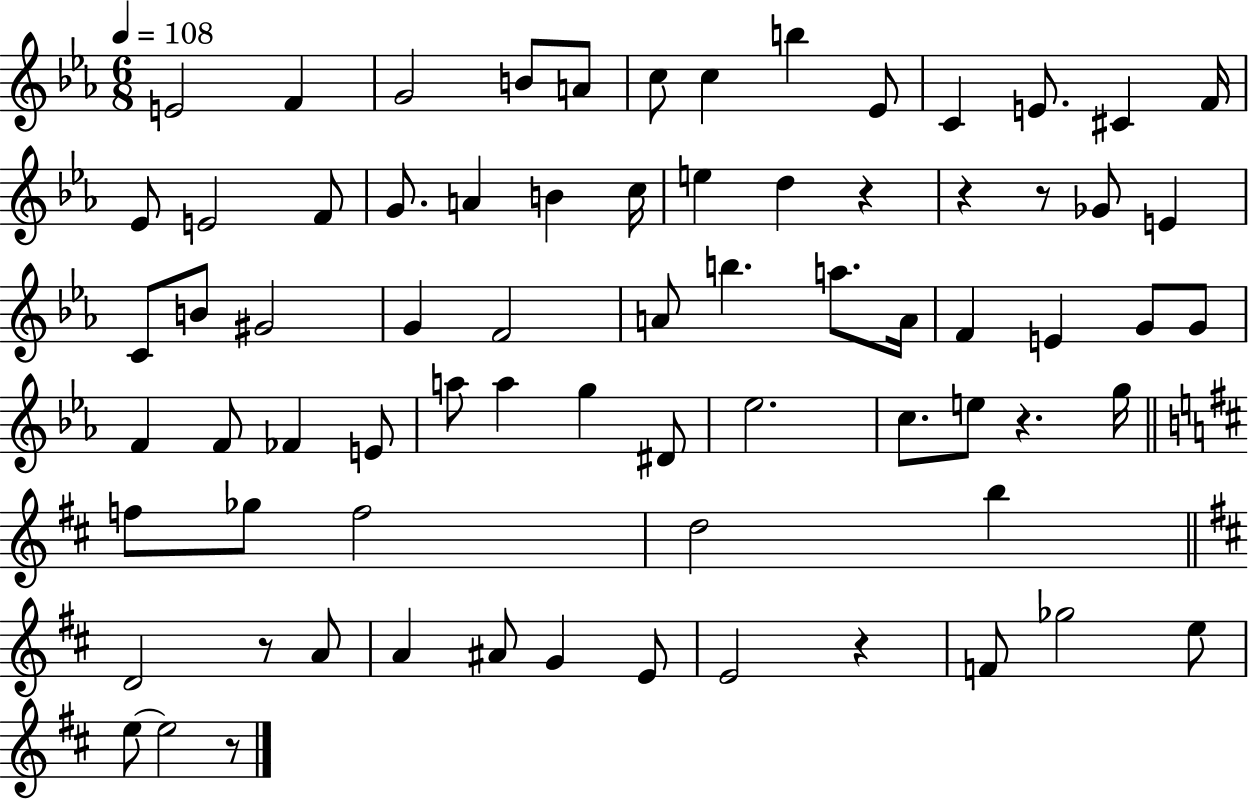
{
  \clef treble
  \numericTimeSignature
  \time 6/8
  \key ees \major
  \tempo 4 = 108
  e'2 f'4 | g'2 b'8 a'8 | c''8 c''4 b''4 ees'8 | c'4 e'8. cis'4 f'16 | \break ees'8 e'2 f'8 | g'8. a'4 b'4 c''16 | e''4 d''4 r4 | r4 r8 ges'8 e'4 | \break c'8 b'8 gis'2 | g'4 f'2 | a'8 b''4. a''8. a'16 | f'4 e'4 g'8 g'8 | \break f'4 f'8 fes'4 e'8 | a''8 a''4 g''4 dis'8 | ees''2. | c''8. e''8 r4. g''16 | \break \bar "||" \break \key b \minor f''8 ges''8 f''2 | d''2 b''4 | \bar "||" \break \key d \major d'2 r8 a'8 | a'4 ais'8 g'4 e'8 | e'2 r4 | f'8 ges''2 e''8 | \break e''8~ e''2 r8 | \bar "|."
}